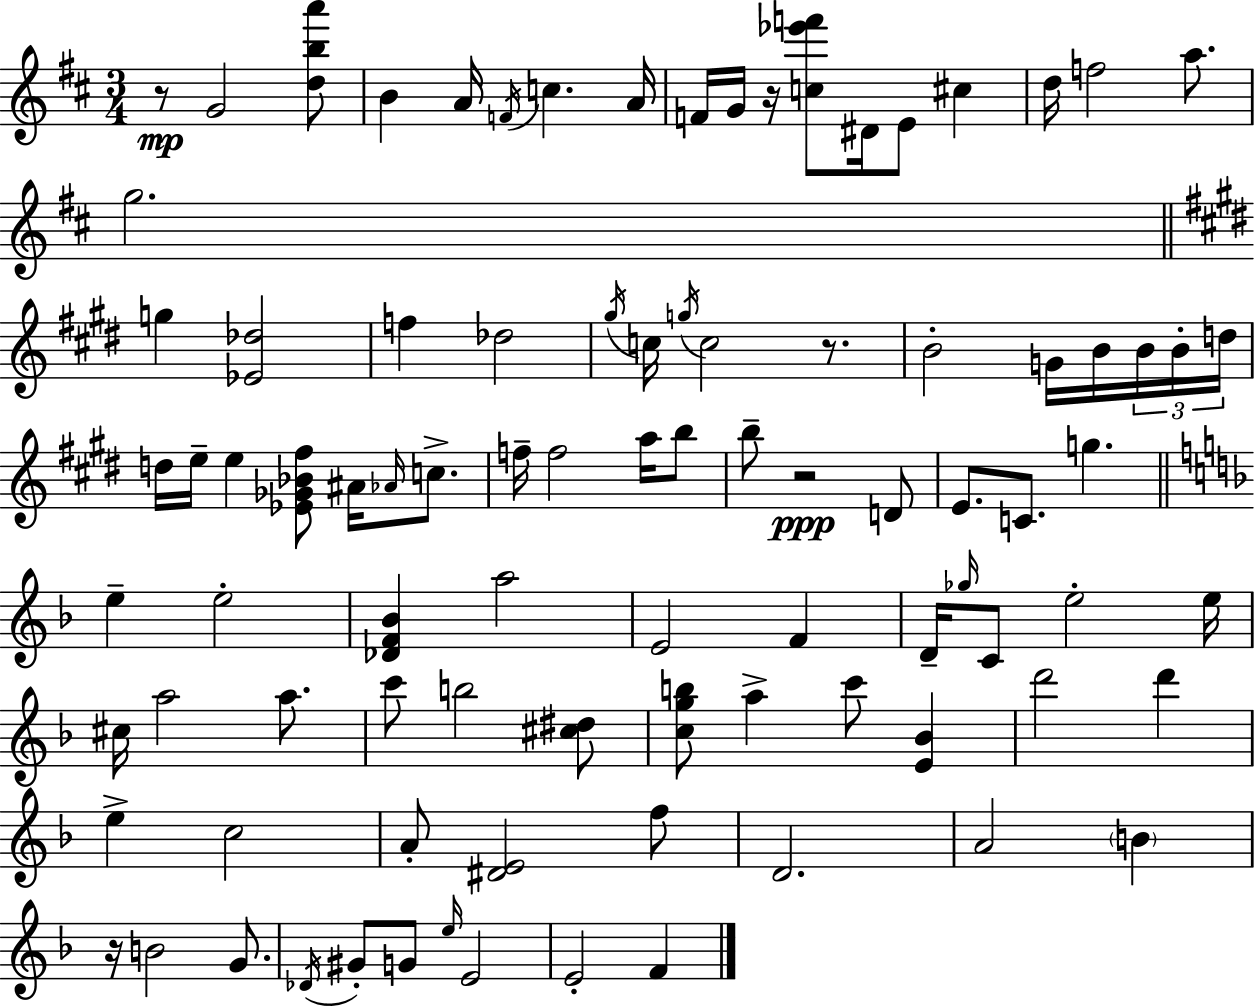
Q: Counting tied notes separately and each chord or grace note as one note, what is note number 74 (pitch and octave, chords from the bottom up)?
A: [D#4,E4]